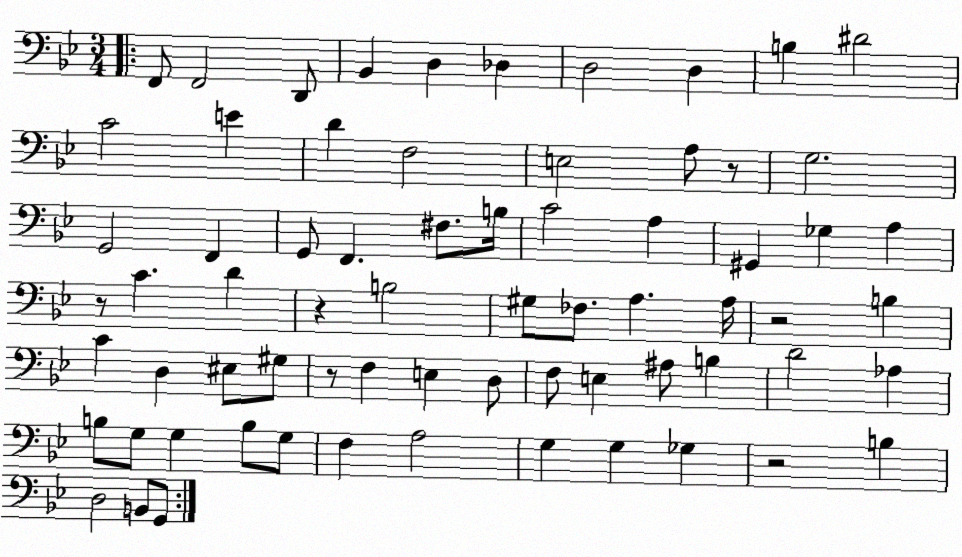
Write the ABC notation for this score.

X:1
T:
M:3/4
L:1/8
K:Bb clef=bass
|: F,, F,,4 D,, | B,,2 D,2 _D,2 | D,4 D,2 | =B,2 ^D4 |
C4 =E2 | D2 F,4 | =E,4 A, z | G,6 |
G,,4 F,,2 | G,, F,,3 ^F,3/2 =B,/2 | C4 A,2 | ^G,,2 _G,2 A,2 |
z C3 D2 | z2 =B,4 | ^G, _F,3/2 A,3 A,/2 | z4 =B,2 |
C2 D,2 ^E, ^G, | z F,2 =E,2 D, | F, =E,2 ^A, =B,2 | D4 _A,2 |
=B, G, G,2 =B, G, | F,2 A,4 | G,2 G,2 _G,2 | z4 =B,2 |
D,4 =B,, G,, :|